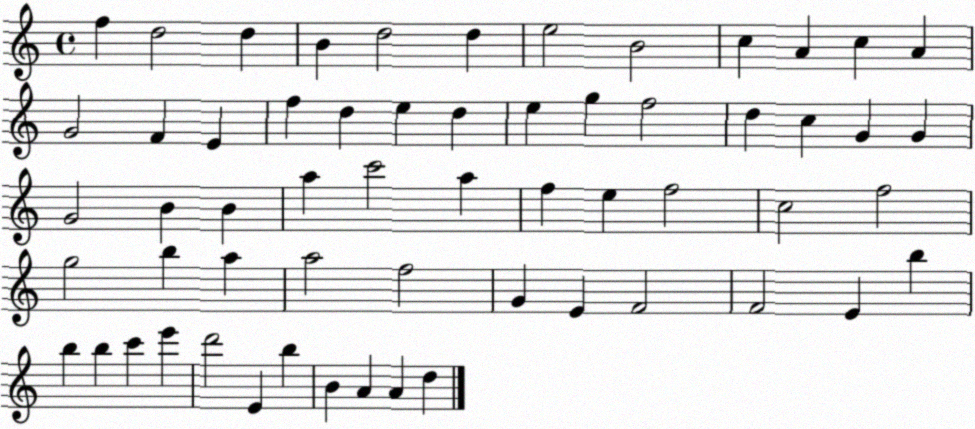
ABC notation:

X:1
T:
M:C
L:1/8
K:C
f2 d4 d2 | B2 d4 d2 | e4 B4 | c2 A2 c2 A2 |
G4 F2 E2 | f2 d2 e2 d2 | e2 g2 f4 | d2 c2 G2 G2 |
G4 B2 B2 | a2 c'4 a2 | f2 e2 f4 | c4 f4 |
g4 b2 a2 | a4 f4 | G2 E2 F4 | F4 E2 b2 |
b2 b2 c'2 e'2 | d'4 E2 b2 | B2 A2 A2 d2 |]